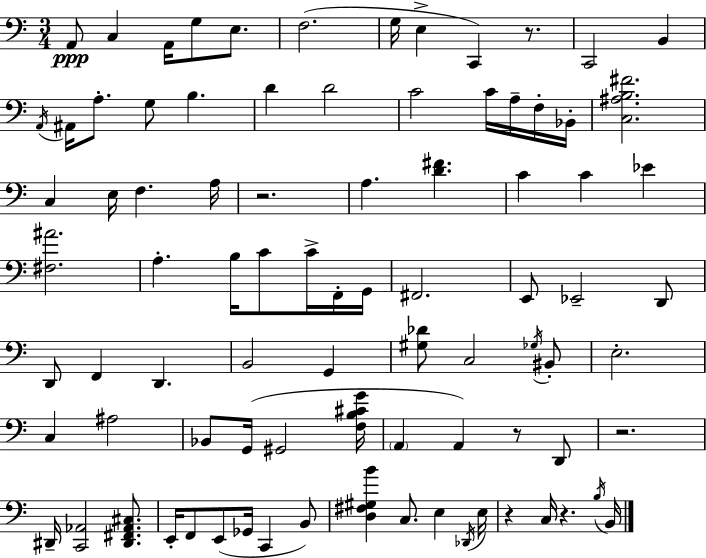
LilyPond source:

{
  \clef bass
  \numericTimeSignature
  \time 3/4
  \key a \minor
  a,8\ppp c4 a,16 g8 e8. | f2.( | g16 e4-> c,4) r8. | c,2 b,4 | \break \acciaccatura { a,16 } ais,16 a8.-. g8 b4. | d'4 d'2 | c'2 c'16 a16-- f16-. bes,16-. | <c ais b fis'>2. | \break c4 e16 f4. a16 | r2. | a4. <d' fis'>4. | c'4 c'4 ees'4 | \break <fis ais'>2. | a4.-. b16 c'8 c'16-> f,16-. g,16 | fis,2. | e,8 ees,2-- d,8 | \break d,8 f,4 d,4. | b,2 g,4 | <gis des'>8 c2 \acciaccatura { ges16 } bis,8-. | e2.-. | \break c4 ais2 | bes,8 g,16( gis,2 <f b cis' g'>16 | \parenthesize a,4 a,4) r8 d,8 | r2. | \break dis,16-- <c, aes,>2 <dis, fis, aes, cis>8. | e,16-. f,8 e,8( ges,16 c,4 b,8) | <d fis gis b'>4 c8. e4 \acciaccatura { des,16 } e16 | r4 c16 r4. \acciaccatura { b16 } b,16 | \break \bar "|."
}